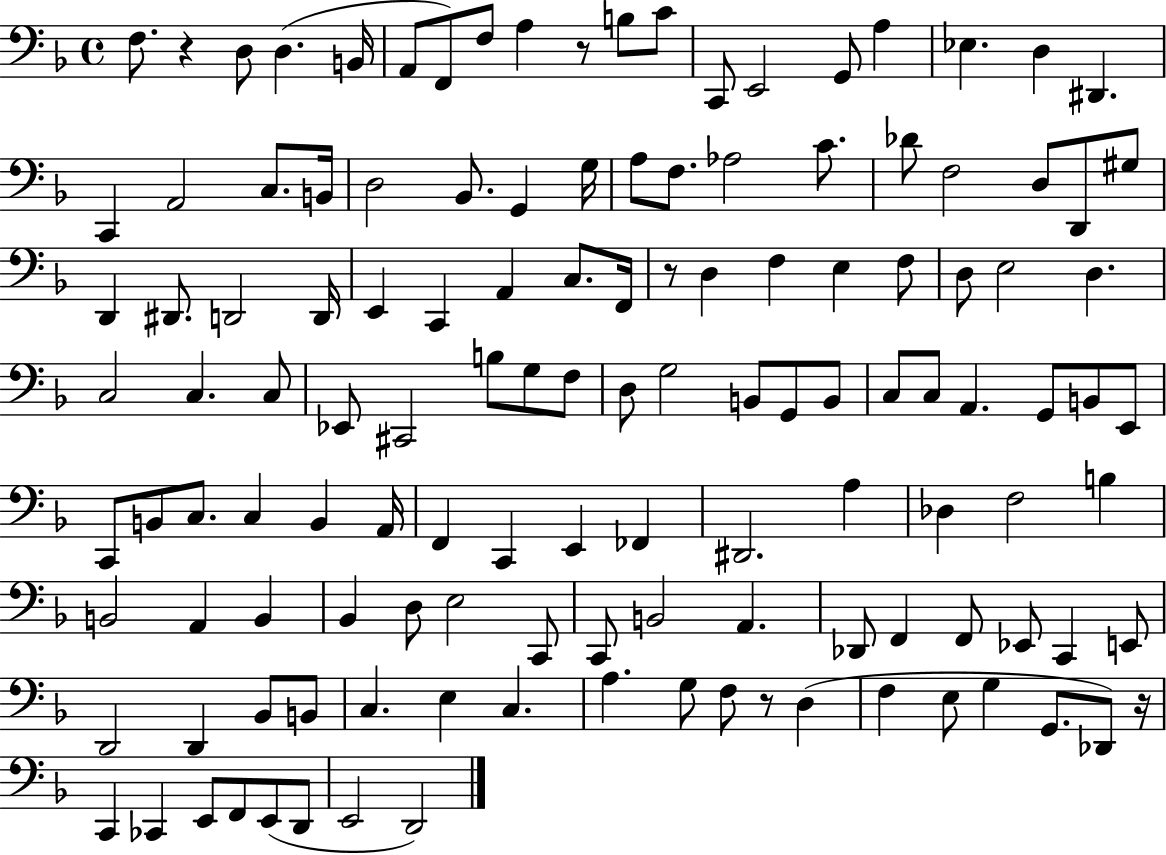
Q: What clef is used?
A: bass